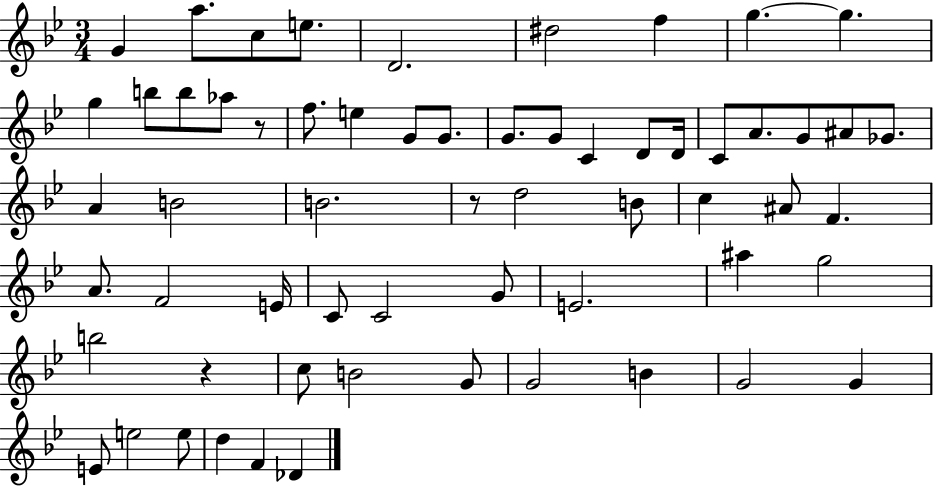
G4/q A5/e. C5/e E5/e. D4/h. D#5/h F5/q G5/q. G5/q. G5/q B5/e B5/e Ab5/e R/e F5/e. E5/q G4/e G4/e. G4/e. G4/e C4/q D4/e D4/s C4/e A4/e. G4/e A#4/e Gb4/e. A4/q B4/h B4/h. R/e D5/h B4/e C5/q A#4/e F4/q. A4/e. F4/h E4/s C4/e C4/h G4/e E4/h. A#5/q G5/h B5/h R/q C5/e B4/h G4/e G4/h B4/q G4/h G4/q E4/e E5/h E5/e D5/q F4/q Db4/q